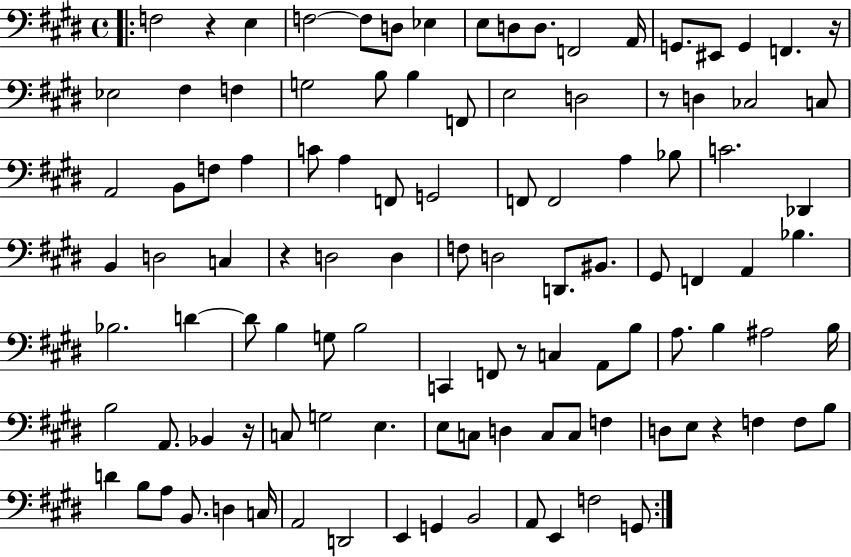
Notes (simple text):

F3/h R/q E3/q F3/h F3/e D3/e Eb3/q E3/e D3/e D3/e. F2/h A2/s G2/e. E#2/e G2/q F2/q. R/s Eb3/h F#3/q F3/q G3/h B3/e B3/q F2/e E3/h D3/h R/e D3/q Cb3/h C3/e A2/h B2/e F3/e A3/q C4/e A3/q F2/e G2/h F2/e F2/h A3/q Bb3/e C4/h. Db2/q B2/q D3/h C3/q R/q D3/h D3/q F3/e D3/h D2/e. B#2/e. G#2/e F2/q A2/q Bb3/q. Bb3/h. D4/q D4/e B3/q G3/e B3/h C2/q F2/e R/e C3/q A2/e B3/e A3/e. B3/q A#3/h B3/s B3/h A2/e. Bb2/q R/s C3/e G3/h E3/q. E3/e C3/e D3/q C3/e C3/e F3/q D3/e E3/e R/q F3/q F3/e B3/e D4/q B3/e A3/e B2/e. D3/q C3/s A2/h D2/h E2/q G2/q B2/h A2/e E2/q F3/h G2/e